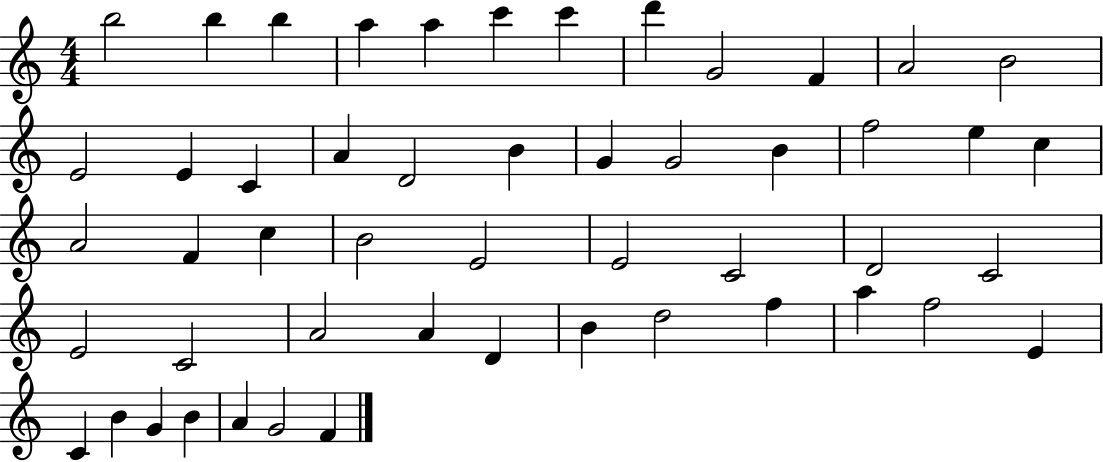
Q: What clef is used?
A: treble